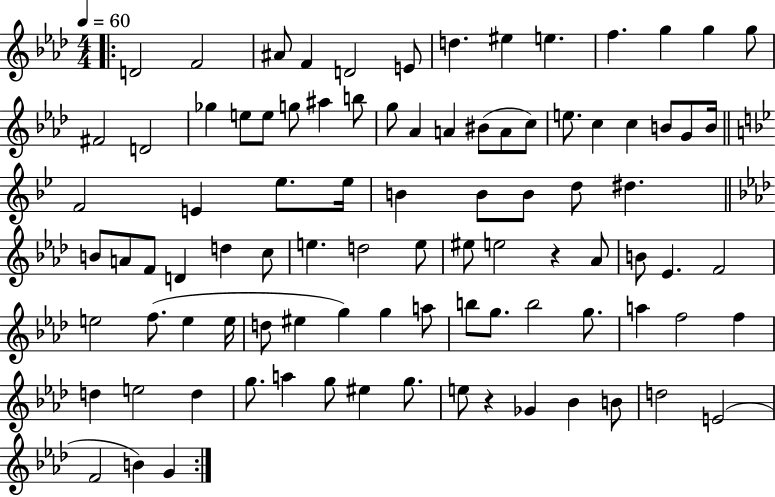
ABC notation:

X:1
T:
M:4/4
L:1/8
Q:1/4=60
K:Ab
|: =D4 F4 | ^A F2 =D4 =E | =d3 ^e2 =e3 | f3 g2 g2 g |
^F4 =D4 | _g2 =e =e =g ^a2 =b | g A2 =A2 (^B =A c) | =e3/2 c2 c2 =B G =B/2 ||
K:Bb
F4 =E2 _e3/2 _e/2 | =B2 =B =B d ^d3 ||
K:Fm
=B =A F =D2 =d2 c | =e3 =d4 =e | ^e =e4 z2 A | =B E3 F4 |
=e4 (f3/2 =e2 =e/2 | =d ^e2 g2) g2 =a | =b g3/2 =b4 g3/2 | =a2 f4 f2 |
=d2 =e4 =d2 | g3/2 =a2 g ^e2 g3/2 | =e z2 _G2 B2 =B | =d4 (=E4 |
F4 =B2) G2 :|